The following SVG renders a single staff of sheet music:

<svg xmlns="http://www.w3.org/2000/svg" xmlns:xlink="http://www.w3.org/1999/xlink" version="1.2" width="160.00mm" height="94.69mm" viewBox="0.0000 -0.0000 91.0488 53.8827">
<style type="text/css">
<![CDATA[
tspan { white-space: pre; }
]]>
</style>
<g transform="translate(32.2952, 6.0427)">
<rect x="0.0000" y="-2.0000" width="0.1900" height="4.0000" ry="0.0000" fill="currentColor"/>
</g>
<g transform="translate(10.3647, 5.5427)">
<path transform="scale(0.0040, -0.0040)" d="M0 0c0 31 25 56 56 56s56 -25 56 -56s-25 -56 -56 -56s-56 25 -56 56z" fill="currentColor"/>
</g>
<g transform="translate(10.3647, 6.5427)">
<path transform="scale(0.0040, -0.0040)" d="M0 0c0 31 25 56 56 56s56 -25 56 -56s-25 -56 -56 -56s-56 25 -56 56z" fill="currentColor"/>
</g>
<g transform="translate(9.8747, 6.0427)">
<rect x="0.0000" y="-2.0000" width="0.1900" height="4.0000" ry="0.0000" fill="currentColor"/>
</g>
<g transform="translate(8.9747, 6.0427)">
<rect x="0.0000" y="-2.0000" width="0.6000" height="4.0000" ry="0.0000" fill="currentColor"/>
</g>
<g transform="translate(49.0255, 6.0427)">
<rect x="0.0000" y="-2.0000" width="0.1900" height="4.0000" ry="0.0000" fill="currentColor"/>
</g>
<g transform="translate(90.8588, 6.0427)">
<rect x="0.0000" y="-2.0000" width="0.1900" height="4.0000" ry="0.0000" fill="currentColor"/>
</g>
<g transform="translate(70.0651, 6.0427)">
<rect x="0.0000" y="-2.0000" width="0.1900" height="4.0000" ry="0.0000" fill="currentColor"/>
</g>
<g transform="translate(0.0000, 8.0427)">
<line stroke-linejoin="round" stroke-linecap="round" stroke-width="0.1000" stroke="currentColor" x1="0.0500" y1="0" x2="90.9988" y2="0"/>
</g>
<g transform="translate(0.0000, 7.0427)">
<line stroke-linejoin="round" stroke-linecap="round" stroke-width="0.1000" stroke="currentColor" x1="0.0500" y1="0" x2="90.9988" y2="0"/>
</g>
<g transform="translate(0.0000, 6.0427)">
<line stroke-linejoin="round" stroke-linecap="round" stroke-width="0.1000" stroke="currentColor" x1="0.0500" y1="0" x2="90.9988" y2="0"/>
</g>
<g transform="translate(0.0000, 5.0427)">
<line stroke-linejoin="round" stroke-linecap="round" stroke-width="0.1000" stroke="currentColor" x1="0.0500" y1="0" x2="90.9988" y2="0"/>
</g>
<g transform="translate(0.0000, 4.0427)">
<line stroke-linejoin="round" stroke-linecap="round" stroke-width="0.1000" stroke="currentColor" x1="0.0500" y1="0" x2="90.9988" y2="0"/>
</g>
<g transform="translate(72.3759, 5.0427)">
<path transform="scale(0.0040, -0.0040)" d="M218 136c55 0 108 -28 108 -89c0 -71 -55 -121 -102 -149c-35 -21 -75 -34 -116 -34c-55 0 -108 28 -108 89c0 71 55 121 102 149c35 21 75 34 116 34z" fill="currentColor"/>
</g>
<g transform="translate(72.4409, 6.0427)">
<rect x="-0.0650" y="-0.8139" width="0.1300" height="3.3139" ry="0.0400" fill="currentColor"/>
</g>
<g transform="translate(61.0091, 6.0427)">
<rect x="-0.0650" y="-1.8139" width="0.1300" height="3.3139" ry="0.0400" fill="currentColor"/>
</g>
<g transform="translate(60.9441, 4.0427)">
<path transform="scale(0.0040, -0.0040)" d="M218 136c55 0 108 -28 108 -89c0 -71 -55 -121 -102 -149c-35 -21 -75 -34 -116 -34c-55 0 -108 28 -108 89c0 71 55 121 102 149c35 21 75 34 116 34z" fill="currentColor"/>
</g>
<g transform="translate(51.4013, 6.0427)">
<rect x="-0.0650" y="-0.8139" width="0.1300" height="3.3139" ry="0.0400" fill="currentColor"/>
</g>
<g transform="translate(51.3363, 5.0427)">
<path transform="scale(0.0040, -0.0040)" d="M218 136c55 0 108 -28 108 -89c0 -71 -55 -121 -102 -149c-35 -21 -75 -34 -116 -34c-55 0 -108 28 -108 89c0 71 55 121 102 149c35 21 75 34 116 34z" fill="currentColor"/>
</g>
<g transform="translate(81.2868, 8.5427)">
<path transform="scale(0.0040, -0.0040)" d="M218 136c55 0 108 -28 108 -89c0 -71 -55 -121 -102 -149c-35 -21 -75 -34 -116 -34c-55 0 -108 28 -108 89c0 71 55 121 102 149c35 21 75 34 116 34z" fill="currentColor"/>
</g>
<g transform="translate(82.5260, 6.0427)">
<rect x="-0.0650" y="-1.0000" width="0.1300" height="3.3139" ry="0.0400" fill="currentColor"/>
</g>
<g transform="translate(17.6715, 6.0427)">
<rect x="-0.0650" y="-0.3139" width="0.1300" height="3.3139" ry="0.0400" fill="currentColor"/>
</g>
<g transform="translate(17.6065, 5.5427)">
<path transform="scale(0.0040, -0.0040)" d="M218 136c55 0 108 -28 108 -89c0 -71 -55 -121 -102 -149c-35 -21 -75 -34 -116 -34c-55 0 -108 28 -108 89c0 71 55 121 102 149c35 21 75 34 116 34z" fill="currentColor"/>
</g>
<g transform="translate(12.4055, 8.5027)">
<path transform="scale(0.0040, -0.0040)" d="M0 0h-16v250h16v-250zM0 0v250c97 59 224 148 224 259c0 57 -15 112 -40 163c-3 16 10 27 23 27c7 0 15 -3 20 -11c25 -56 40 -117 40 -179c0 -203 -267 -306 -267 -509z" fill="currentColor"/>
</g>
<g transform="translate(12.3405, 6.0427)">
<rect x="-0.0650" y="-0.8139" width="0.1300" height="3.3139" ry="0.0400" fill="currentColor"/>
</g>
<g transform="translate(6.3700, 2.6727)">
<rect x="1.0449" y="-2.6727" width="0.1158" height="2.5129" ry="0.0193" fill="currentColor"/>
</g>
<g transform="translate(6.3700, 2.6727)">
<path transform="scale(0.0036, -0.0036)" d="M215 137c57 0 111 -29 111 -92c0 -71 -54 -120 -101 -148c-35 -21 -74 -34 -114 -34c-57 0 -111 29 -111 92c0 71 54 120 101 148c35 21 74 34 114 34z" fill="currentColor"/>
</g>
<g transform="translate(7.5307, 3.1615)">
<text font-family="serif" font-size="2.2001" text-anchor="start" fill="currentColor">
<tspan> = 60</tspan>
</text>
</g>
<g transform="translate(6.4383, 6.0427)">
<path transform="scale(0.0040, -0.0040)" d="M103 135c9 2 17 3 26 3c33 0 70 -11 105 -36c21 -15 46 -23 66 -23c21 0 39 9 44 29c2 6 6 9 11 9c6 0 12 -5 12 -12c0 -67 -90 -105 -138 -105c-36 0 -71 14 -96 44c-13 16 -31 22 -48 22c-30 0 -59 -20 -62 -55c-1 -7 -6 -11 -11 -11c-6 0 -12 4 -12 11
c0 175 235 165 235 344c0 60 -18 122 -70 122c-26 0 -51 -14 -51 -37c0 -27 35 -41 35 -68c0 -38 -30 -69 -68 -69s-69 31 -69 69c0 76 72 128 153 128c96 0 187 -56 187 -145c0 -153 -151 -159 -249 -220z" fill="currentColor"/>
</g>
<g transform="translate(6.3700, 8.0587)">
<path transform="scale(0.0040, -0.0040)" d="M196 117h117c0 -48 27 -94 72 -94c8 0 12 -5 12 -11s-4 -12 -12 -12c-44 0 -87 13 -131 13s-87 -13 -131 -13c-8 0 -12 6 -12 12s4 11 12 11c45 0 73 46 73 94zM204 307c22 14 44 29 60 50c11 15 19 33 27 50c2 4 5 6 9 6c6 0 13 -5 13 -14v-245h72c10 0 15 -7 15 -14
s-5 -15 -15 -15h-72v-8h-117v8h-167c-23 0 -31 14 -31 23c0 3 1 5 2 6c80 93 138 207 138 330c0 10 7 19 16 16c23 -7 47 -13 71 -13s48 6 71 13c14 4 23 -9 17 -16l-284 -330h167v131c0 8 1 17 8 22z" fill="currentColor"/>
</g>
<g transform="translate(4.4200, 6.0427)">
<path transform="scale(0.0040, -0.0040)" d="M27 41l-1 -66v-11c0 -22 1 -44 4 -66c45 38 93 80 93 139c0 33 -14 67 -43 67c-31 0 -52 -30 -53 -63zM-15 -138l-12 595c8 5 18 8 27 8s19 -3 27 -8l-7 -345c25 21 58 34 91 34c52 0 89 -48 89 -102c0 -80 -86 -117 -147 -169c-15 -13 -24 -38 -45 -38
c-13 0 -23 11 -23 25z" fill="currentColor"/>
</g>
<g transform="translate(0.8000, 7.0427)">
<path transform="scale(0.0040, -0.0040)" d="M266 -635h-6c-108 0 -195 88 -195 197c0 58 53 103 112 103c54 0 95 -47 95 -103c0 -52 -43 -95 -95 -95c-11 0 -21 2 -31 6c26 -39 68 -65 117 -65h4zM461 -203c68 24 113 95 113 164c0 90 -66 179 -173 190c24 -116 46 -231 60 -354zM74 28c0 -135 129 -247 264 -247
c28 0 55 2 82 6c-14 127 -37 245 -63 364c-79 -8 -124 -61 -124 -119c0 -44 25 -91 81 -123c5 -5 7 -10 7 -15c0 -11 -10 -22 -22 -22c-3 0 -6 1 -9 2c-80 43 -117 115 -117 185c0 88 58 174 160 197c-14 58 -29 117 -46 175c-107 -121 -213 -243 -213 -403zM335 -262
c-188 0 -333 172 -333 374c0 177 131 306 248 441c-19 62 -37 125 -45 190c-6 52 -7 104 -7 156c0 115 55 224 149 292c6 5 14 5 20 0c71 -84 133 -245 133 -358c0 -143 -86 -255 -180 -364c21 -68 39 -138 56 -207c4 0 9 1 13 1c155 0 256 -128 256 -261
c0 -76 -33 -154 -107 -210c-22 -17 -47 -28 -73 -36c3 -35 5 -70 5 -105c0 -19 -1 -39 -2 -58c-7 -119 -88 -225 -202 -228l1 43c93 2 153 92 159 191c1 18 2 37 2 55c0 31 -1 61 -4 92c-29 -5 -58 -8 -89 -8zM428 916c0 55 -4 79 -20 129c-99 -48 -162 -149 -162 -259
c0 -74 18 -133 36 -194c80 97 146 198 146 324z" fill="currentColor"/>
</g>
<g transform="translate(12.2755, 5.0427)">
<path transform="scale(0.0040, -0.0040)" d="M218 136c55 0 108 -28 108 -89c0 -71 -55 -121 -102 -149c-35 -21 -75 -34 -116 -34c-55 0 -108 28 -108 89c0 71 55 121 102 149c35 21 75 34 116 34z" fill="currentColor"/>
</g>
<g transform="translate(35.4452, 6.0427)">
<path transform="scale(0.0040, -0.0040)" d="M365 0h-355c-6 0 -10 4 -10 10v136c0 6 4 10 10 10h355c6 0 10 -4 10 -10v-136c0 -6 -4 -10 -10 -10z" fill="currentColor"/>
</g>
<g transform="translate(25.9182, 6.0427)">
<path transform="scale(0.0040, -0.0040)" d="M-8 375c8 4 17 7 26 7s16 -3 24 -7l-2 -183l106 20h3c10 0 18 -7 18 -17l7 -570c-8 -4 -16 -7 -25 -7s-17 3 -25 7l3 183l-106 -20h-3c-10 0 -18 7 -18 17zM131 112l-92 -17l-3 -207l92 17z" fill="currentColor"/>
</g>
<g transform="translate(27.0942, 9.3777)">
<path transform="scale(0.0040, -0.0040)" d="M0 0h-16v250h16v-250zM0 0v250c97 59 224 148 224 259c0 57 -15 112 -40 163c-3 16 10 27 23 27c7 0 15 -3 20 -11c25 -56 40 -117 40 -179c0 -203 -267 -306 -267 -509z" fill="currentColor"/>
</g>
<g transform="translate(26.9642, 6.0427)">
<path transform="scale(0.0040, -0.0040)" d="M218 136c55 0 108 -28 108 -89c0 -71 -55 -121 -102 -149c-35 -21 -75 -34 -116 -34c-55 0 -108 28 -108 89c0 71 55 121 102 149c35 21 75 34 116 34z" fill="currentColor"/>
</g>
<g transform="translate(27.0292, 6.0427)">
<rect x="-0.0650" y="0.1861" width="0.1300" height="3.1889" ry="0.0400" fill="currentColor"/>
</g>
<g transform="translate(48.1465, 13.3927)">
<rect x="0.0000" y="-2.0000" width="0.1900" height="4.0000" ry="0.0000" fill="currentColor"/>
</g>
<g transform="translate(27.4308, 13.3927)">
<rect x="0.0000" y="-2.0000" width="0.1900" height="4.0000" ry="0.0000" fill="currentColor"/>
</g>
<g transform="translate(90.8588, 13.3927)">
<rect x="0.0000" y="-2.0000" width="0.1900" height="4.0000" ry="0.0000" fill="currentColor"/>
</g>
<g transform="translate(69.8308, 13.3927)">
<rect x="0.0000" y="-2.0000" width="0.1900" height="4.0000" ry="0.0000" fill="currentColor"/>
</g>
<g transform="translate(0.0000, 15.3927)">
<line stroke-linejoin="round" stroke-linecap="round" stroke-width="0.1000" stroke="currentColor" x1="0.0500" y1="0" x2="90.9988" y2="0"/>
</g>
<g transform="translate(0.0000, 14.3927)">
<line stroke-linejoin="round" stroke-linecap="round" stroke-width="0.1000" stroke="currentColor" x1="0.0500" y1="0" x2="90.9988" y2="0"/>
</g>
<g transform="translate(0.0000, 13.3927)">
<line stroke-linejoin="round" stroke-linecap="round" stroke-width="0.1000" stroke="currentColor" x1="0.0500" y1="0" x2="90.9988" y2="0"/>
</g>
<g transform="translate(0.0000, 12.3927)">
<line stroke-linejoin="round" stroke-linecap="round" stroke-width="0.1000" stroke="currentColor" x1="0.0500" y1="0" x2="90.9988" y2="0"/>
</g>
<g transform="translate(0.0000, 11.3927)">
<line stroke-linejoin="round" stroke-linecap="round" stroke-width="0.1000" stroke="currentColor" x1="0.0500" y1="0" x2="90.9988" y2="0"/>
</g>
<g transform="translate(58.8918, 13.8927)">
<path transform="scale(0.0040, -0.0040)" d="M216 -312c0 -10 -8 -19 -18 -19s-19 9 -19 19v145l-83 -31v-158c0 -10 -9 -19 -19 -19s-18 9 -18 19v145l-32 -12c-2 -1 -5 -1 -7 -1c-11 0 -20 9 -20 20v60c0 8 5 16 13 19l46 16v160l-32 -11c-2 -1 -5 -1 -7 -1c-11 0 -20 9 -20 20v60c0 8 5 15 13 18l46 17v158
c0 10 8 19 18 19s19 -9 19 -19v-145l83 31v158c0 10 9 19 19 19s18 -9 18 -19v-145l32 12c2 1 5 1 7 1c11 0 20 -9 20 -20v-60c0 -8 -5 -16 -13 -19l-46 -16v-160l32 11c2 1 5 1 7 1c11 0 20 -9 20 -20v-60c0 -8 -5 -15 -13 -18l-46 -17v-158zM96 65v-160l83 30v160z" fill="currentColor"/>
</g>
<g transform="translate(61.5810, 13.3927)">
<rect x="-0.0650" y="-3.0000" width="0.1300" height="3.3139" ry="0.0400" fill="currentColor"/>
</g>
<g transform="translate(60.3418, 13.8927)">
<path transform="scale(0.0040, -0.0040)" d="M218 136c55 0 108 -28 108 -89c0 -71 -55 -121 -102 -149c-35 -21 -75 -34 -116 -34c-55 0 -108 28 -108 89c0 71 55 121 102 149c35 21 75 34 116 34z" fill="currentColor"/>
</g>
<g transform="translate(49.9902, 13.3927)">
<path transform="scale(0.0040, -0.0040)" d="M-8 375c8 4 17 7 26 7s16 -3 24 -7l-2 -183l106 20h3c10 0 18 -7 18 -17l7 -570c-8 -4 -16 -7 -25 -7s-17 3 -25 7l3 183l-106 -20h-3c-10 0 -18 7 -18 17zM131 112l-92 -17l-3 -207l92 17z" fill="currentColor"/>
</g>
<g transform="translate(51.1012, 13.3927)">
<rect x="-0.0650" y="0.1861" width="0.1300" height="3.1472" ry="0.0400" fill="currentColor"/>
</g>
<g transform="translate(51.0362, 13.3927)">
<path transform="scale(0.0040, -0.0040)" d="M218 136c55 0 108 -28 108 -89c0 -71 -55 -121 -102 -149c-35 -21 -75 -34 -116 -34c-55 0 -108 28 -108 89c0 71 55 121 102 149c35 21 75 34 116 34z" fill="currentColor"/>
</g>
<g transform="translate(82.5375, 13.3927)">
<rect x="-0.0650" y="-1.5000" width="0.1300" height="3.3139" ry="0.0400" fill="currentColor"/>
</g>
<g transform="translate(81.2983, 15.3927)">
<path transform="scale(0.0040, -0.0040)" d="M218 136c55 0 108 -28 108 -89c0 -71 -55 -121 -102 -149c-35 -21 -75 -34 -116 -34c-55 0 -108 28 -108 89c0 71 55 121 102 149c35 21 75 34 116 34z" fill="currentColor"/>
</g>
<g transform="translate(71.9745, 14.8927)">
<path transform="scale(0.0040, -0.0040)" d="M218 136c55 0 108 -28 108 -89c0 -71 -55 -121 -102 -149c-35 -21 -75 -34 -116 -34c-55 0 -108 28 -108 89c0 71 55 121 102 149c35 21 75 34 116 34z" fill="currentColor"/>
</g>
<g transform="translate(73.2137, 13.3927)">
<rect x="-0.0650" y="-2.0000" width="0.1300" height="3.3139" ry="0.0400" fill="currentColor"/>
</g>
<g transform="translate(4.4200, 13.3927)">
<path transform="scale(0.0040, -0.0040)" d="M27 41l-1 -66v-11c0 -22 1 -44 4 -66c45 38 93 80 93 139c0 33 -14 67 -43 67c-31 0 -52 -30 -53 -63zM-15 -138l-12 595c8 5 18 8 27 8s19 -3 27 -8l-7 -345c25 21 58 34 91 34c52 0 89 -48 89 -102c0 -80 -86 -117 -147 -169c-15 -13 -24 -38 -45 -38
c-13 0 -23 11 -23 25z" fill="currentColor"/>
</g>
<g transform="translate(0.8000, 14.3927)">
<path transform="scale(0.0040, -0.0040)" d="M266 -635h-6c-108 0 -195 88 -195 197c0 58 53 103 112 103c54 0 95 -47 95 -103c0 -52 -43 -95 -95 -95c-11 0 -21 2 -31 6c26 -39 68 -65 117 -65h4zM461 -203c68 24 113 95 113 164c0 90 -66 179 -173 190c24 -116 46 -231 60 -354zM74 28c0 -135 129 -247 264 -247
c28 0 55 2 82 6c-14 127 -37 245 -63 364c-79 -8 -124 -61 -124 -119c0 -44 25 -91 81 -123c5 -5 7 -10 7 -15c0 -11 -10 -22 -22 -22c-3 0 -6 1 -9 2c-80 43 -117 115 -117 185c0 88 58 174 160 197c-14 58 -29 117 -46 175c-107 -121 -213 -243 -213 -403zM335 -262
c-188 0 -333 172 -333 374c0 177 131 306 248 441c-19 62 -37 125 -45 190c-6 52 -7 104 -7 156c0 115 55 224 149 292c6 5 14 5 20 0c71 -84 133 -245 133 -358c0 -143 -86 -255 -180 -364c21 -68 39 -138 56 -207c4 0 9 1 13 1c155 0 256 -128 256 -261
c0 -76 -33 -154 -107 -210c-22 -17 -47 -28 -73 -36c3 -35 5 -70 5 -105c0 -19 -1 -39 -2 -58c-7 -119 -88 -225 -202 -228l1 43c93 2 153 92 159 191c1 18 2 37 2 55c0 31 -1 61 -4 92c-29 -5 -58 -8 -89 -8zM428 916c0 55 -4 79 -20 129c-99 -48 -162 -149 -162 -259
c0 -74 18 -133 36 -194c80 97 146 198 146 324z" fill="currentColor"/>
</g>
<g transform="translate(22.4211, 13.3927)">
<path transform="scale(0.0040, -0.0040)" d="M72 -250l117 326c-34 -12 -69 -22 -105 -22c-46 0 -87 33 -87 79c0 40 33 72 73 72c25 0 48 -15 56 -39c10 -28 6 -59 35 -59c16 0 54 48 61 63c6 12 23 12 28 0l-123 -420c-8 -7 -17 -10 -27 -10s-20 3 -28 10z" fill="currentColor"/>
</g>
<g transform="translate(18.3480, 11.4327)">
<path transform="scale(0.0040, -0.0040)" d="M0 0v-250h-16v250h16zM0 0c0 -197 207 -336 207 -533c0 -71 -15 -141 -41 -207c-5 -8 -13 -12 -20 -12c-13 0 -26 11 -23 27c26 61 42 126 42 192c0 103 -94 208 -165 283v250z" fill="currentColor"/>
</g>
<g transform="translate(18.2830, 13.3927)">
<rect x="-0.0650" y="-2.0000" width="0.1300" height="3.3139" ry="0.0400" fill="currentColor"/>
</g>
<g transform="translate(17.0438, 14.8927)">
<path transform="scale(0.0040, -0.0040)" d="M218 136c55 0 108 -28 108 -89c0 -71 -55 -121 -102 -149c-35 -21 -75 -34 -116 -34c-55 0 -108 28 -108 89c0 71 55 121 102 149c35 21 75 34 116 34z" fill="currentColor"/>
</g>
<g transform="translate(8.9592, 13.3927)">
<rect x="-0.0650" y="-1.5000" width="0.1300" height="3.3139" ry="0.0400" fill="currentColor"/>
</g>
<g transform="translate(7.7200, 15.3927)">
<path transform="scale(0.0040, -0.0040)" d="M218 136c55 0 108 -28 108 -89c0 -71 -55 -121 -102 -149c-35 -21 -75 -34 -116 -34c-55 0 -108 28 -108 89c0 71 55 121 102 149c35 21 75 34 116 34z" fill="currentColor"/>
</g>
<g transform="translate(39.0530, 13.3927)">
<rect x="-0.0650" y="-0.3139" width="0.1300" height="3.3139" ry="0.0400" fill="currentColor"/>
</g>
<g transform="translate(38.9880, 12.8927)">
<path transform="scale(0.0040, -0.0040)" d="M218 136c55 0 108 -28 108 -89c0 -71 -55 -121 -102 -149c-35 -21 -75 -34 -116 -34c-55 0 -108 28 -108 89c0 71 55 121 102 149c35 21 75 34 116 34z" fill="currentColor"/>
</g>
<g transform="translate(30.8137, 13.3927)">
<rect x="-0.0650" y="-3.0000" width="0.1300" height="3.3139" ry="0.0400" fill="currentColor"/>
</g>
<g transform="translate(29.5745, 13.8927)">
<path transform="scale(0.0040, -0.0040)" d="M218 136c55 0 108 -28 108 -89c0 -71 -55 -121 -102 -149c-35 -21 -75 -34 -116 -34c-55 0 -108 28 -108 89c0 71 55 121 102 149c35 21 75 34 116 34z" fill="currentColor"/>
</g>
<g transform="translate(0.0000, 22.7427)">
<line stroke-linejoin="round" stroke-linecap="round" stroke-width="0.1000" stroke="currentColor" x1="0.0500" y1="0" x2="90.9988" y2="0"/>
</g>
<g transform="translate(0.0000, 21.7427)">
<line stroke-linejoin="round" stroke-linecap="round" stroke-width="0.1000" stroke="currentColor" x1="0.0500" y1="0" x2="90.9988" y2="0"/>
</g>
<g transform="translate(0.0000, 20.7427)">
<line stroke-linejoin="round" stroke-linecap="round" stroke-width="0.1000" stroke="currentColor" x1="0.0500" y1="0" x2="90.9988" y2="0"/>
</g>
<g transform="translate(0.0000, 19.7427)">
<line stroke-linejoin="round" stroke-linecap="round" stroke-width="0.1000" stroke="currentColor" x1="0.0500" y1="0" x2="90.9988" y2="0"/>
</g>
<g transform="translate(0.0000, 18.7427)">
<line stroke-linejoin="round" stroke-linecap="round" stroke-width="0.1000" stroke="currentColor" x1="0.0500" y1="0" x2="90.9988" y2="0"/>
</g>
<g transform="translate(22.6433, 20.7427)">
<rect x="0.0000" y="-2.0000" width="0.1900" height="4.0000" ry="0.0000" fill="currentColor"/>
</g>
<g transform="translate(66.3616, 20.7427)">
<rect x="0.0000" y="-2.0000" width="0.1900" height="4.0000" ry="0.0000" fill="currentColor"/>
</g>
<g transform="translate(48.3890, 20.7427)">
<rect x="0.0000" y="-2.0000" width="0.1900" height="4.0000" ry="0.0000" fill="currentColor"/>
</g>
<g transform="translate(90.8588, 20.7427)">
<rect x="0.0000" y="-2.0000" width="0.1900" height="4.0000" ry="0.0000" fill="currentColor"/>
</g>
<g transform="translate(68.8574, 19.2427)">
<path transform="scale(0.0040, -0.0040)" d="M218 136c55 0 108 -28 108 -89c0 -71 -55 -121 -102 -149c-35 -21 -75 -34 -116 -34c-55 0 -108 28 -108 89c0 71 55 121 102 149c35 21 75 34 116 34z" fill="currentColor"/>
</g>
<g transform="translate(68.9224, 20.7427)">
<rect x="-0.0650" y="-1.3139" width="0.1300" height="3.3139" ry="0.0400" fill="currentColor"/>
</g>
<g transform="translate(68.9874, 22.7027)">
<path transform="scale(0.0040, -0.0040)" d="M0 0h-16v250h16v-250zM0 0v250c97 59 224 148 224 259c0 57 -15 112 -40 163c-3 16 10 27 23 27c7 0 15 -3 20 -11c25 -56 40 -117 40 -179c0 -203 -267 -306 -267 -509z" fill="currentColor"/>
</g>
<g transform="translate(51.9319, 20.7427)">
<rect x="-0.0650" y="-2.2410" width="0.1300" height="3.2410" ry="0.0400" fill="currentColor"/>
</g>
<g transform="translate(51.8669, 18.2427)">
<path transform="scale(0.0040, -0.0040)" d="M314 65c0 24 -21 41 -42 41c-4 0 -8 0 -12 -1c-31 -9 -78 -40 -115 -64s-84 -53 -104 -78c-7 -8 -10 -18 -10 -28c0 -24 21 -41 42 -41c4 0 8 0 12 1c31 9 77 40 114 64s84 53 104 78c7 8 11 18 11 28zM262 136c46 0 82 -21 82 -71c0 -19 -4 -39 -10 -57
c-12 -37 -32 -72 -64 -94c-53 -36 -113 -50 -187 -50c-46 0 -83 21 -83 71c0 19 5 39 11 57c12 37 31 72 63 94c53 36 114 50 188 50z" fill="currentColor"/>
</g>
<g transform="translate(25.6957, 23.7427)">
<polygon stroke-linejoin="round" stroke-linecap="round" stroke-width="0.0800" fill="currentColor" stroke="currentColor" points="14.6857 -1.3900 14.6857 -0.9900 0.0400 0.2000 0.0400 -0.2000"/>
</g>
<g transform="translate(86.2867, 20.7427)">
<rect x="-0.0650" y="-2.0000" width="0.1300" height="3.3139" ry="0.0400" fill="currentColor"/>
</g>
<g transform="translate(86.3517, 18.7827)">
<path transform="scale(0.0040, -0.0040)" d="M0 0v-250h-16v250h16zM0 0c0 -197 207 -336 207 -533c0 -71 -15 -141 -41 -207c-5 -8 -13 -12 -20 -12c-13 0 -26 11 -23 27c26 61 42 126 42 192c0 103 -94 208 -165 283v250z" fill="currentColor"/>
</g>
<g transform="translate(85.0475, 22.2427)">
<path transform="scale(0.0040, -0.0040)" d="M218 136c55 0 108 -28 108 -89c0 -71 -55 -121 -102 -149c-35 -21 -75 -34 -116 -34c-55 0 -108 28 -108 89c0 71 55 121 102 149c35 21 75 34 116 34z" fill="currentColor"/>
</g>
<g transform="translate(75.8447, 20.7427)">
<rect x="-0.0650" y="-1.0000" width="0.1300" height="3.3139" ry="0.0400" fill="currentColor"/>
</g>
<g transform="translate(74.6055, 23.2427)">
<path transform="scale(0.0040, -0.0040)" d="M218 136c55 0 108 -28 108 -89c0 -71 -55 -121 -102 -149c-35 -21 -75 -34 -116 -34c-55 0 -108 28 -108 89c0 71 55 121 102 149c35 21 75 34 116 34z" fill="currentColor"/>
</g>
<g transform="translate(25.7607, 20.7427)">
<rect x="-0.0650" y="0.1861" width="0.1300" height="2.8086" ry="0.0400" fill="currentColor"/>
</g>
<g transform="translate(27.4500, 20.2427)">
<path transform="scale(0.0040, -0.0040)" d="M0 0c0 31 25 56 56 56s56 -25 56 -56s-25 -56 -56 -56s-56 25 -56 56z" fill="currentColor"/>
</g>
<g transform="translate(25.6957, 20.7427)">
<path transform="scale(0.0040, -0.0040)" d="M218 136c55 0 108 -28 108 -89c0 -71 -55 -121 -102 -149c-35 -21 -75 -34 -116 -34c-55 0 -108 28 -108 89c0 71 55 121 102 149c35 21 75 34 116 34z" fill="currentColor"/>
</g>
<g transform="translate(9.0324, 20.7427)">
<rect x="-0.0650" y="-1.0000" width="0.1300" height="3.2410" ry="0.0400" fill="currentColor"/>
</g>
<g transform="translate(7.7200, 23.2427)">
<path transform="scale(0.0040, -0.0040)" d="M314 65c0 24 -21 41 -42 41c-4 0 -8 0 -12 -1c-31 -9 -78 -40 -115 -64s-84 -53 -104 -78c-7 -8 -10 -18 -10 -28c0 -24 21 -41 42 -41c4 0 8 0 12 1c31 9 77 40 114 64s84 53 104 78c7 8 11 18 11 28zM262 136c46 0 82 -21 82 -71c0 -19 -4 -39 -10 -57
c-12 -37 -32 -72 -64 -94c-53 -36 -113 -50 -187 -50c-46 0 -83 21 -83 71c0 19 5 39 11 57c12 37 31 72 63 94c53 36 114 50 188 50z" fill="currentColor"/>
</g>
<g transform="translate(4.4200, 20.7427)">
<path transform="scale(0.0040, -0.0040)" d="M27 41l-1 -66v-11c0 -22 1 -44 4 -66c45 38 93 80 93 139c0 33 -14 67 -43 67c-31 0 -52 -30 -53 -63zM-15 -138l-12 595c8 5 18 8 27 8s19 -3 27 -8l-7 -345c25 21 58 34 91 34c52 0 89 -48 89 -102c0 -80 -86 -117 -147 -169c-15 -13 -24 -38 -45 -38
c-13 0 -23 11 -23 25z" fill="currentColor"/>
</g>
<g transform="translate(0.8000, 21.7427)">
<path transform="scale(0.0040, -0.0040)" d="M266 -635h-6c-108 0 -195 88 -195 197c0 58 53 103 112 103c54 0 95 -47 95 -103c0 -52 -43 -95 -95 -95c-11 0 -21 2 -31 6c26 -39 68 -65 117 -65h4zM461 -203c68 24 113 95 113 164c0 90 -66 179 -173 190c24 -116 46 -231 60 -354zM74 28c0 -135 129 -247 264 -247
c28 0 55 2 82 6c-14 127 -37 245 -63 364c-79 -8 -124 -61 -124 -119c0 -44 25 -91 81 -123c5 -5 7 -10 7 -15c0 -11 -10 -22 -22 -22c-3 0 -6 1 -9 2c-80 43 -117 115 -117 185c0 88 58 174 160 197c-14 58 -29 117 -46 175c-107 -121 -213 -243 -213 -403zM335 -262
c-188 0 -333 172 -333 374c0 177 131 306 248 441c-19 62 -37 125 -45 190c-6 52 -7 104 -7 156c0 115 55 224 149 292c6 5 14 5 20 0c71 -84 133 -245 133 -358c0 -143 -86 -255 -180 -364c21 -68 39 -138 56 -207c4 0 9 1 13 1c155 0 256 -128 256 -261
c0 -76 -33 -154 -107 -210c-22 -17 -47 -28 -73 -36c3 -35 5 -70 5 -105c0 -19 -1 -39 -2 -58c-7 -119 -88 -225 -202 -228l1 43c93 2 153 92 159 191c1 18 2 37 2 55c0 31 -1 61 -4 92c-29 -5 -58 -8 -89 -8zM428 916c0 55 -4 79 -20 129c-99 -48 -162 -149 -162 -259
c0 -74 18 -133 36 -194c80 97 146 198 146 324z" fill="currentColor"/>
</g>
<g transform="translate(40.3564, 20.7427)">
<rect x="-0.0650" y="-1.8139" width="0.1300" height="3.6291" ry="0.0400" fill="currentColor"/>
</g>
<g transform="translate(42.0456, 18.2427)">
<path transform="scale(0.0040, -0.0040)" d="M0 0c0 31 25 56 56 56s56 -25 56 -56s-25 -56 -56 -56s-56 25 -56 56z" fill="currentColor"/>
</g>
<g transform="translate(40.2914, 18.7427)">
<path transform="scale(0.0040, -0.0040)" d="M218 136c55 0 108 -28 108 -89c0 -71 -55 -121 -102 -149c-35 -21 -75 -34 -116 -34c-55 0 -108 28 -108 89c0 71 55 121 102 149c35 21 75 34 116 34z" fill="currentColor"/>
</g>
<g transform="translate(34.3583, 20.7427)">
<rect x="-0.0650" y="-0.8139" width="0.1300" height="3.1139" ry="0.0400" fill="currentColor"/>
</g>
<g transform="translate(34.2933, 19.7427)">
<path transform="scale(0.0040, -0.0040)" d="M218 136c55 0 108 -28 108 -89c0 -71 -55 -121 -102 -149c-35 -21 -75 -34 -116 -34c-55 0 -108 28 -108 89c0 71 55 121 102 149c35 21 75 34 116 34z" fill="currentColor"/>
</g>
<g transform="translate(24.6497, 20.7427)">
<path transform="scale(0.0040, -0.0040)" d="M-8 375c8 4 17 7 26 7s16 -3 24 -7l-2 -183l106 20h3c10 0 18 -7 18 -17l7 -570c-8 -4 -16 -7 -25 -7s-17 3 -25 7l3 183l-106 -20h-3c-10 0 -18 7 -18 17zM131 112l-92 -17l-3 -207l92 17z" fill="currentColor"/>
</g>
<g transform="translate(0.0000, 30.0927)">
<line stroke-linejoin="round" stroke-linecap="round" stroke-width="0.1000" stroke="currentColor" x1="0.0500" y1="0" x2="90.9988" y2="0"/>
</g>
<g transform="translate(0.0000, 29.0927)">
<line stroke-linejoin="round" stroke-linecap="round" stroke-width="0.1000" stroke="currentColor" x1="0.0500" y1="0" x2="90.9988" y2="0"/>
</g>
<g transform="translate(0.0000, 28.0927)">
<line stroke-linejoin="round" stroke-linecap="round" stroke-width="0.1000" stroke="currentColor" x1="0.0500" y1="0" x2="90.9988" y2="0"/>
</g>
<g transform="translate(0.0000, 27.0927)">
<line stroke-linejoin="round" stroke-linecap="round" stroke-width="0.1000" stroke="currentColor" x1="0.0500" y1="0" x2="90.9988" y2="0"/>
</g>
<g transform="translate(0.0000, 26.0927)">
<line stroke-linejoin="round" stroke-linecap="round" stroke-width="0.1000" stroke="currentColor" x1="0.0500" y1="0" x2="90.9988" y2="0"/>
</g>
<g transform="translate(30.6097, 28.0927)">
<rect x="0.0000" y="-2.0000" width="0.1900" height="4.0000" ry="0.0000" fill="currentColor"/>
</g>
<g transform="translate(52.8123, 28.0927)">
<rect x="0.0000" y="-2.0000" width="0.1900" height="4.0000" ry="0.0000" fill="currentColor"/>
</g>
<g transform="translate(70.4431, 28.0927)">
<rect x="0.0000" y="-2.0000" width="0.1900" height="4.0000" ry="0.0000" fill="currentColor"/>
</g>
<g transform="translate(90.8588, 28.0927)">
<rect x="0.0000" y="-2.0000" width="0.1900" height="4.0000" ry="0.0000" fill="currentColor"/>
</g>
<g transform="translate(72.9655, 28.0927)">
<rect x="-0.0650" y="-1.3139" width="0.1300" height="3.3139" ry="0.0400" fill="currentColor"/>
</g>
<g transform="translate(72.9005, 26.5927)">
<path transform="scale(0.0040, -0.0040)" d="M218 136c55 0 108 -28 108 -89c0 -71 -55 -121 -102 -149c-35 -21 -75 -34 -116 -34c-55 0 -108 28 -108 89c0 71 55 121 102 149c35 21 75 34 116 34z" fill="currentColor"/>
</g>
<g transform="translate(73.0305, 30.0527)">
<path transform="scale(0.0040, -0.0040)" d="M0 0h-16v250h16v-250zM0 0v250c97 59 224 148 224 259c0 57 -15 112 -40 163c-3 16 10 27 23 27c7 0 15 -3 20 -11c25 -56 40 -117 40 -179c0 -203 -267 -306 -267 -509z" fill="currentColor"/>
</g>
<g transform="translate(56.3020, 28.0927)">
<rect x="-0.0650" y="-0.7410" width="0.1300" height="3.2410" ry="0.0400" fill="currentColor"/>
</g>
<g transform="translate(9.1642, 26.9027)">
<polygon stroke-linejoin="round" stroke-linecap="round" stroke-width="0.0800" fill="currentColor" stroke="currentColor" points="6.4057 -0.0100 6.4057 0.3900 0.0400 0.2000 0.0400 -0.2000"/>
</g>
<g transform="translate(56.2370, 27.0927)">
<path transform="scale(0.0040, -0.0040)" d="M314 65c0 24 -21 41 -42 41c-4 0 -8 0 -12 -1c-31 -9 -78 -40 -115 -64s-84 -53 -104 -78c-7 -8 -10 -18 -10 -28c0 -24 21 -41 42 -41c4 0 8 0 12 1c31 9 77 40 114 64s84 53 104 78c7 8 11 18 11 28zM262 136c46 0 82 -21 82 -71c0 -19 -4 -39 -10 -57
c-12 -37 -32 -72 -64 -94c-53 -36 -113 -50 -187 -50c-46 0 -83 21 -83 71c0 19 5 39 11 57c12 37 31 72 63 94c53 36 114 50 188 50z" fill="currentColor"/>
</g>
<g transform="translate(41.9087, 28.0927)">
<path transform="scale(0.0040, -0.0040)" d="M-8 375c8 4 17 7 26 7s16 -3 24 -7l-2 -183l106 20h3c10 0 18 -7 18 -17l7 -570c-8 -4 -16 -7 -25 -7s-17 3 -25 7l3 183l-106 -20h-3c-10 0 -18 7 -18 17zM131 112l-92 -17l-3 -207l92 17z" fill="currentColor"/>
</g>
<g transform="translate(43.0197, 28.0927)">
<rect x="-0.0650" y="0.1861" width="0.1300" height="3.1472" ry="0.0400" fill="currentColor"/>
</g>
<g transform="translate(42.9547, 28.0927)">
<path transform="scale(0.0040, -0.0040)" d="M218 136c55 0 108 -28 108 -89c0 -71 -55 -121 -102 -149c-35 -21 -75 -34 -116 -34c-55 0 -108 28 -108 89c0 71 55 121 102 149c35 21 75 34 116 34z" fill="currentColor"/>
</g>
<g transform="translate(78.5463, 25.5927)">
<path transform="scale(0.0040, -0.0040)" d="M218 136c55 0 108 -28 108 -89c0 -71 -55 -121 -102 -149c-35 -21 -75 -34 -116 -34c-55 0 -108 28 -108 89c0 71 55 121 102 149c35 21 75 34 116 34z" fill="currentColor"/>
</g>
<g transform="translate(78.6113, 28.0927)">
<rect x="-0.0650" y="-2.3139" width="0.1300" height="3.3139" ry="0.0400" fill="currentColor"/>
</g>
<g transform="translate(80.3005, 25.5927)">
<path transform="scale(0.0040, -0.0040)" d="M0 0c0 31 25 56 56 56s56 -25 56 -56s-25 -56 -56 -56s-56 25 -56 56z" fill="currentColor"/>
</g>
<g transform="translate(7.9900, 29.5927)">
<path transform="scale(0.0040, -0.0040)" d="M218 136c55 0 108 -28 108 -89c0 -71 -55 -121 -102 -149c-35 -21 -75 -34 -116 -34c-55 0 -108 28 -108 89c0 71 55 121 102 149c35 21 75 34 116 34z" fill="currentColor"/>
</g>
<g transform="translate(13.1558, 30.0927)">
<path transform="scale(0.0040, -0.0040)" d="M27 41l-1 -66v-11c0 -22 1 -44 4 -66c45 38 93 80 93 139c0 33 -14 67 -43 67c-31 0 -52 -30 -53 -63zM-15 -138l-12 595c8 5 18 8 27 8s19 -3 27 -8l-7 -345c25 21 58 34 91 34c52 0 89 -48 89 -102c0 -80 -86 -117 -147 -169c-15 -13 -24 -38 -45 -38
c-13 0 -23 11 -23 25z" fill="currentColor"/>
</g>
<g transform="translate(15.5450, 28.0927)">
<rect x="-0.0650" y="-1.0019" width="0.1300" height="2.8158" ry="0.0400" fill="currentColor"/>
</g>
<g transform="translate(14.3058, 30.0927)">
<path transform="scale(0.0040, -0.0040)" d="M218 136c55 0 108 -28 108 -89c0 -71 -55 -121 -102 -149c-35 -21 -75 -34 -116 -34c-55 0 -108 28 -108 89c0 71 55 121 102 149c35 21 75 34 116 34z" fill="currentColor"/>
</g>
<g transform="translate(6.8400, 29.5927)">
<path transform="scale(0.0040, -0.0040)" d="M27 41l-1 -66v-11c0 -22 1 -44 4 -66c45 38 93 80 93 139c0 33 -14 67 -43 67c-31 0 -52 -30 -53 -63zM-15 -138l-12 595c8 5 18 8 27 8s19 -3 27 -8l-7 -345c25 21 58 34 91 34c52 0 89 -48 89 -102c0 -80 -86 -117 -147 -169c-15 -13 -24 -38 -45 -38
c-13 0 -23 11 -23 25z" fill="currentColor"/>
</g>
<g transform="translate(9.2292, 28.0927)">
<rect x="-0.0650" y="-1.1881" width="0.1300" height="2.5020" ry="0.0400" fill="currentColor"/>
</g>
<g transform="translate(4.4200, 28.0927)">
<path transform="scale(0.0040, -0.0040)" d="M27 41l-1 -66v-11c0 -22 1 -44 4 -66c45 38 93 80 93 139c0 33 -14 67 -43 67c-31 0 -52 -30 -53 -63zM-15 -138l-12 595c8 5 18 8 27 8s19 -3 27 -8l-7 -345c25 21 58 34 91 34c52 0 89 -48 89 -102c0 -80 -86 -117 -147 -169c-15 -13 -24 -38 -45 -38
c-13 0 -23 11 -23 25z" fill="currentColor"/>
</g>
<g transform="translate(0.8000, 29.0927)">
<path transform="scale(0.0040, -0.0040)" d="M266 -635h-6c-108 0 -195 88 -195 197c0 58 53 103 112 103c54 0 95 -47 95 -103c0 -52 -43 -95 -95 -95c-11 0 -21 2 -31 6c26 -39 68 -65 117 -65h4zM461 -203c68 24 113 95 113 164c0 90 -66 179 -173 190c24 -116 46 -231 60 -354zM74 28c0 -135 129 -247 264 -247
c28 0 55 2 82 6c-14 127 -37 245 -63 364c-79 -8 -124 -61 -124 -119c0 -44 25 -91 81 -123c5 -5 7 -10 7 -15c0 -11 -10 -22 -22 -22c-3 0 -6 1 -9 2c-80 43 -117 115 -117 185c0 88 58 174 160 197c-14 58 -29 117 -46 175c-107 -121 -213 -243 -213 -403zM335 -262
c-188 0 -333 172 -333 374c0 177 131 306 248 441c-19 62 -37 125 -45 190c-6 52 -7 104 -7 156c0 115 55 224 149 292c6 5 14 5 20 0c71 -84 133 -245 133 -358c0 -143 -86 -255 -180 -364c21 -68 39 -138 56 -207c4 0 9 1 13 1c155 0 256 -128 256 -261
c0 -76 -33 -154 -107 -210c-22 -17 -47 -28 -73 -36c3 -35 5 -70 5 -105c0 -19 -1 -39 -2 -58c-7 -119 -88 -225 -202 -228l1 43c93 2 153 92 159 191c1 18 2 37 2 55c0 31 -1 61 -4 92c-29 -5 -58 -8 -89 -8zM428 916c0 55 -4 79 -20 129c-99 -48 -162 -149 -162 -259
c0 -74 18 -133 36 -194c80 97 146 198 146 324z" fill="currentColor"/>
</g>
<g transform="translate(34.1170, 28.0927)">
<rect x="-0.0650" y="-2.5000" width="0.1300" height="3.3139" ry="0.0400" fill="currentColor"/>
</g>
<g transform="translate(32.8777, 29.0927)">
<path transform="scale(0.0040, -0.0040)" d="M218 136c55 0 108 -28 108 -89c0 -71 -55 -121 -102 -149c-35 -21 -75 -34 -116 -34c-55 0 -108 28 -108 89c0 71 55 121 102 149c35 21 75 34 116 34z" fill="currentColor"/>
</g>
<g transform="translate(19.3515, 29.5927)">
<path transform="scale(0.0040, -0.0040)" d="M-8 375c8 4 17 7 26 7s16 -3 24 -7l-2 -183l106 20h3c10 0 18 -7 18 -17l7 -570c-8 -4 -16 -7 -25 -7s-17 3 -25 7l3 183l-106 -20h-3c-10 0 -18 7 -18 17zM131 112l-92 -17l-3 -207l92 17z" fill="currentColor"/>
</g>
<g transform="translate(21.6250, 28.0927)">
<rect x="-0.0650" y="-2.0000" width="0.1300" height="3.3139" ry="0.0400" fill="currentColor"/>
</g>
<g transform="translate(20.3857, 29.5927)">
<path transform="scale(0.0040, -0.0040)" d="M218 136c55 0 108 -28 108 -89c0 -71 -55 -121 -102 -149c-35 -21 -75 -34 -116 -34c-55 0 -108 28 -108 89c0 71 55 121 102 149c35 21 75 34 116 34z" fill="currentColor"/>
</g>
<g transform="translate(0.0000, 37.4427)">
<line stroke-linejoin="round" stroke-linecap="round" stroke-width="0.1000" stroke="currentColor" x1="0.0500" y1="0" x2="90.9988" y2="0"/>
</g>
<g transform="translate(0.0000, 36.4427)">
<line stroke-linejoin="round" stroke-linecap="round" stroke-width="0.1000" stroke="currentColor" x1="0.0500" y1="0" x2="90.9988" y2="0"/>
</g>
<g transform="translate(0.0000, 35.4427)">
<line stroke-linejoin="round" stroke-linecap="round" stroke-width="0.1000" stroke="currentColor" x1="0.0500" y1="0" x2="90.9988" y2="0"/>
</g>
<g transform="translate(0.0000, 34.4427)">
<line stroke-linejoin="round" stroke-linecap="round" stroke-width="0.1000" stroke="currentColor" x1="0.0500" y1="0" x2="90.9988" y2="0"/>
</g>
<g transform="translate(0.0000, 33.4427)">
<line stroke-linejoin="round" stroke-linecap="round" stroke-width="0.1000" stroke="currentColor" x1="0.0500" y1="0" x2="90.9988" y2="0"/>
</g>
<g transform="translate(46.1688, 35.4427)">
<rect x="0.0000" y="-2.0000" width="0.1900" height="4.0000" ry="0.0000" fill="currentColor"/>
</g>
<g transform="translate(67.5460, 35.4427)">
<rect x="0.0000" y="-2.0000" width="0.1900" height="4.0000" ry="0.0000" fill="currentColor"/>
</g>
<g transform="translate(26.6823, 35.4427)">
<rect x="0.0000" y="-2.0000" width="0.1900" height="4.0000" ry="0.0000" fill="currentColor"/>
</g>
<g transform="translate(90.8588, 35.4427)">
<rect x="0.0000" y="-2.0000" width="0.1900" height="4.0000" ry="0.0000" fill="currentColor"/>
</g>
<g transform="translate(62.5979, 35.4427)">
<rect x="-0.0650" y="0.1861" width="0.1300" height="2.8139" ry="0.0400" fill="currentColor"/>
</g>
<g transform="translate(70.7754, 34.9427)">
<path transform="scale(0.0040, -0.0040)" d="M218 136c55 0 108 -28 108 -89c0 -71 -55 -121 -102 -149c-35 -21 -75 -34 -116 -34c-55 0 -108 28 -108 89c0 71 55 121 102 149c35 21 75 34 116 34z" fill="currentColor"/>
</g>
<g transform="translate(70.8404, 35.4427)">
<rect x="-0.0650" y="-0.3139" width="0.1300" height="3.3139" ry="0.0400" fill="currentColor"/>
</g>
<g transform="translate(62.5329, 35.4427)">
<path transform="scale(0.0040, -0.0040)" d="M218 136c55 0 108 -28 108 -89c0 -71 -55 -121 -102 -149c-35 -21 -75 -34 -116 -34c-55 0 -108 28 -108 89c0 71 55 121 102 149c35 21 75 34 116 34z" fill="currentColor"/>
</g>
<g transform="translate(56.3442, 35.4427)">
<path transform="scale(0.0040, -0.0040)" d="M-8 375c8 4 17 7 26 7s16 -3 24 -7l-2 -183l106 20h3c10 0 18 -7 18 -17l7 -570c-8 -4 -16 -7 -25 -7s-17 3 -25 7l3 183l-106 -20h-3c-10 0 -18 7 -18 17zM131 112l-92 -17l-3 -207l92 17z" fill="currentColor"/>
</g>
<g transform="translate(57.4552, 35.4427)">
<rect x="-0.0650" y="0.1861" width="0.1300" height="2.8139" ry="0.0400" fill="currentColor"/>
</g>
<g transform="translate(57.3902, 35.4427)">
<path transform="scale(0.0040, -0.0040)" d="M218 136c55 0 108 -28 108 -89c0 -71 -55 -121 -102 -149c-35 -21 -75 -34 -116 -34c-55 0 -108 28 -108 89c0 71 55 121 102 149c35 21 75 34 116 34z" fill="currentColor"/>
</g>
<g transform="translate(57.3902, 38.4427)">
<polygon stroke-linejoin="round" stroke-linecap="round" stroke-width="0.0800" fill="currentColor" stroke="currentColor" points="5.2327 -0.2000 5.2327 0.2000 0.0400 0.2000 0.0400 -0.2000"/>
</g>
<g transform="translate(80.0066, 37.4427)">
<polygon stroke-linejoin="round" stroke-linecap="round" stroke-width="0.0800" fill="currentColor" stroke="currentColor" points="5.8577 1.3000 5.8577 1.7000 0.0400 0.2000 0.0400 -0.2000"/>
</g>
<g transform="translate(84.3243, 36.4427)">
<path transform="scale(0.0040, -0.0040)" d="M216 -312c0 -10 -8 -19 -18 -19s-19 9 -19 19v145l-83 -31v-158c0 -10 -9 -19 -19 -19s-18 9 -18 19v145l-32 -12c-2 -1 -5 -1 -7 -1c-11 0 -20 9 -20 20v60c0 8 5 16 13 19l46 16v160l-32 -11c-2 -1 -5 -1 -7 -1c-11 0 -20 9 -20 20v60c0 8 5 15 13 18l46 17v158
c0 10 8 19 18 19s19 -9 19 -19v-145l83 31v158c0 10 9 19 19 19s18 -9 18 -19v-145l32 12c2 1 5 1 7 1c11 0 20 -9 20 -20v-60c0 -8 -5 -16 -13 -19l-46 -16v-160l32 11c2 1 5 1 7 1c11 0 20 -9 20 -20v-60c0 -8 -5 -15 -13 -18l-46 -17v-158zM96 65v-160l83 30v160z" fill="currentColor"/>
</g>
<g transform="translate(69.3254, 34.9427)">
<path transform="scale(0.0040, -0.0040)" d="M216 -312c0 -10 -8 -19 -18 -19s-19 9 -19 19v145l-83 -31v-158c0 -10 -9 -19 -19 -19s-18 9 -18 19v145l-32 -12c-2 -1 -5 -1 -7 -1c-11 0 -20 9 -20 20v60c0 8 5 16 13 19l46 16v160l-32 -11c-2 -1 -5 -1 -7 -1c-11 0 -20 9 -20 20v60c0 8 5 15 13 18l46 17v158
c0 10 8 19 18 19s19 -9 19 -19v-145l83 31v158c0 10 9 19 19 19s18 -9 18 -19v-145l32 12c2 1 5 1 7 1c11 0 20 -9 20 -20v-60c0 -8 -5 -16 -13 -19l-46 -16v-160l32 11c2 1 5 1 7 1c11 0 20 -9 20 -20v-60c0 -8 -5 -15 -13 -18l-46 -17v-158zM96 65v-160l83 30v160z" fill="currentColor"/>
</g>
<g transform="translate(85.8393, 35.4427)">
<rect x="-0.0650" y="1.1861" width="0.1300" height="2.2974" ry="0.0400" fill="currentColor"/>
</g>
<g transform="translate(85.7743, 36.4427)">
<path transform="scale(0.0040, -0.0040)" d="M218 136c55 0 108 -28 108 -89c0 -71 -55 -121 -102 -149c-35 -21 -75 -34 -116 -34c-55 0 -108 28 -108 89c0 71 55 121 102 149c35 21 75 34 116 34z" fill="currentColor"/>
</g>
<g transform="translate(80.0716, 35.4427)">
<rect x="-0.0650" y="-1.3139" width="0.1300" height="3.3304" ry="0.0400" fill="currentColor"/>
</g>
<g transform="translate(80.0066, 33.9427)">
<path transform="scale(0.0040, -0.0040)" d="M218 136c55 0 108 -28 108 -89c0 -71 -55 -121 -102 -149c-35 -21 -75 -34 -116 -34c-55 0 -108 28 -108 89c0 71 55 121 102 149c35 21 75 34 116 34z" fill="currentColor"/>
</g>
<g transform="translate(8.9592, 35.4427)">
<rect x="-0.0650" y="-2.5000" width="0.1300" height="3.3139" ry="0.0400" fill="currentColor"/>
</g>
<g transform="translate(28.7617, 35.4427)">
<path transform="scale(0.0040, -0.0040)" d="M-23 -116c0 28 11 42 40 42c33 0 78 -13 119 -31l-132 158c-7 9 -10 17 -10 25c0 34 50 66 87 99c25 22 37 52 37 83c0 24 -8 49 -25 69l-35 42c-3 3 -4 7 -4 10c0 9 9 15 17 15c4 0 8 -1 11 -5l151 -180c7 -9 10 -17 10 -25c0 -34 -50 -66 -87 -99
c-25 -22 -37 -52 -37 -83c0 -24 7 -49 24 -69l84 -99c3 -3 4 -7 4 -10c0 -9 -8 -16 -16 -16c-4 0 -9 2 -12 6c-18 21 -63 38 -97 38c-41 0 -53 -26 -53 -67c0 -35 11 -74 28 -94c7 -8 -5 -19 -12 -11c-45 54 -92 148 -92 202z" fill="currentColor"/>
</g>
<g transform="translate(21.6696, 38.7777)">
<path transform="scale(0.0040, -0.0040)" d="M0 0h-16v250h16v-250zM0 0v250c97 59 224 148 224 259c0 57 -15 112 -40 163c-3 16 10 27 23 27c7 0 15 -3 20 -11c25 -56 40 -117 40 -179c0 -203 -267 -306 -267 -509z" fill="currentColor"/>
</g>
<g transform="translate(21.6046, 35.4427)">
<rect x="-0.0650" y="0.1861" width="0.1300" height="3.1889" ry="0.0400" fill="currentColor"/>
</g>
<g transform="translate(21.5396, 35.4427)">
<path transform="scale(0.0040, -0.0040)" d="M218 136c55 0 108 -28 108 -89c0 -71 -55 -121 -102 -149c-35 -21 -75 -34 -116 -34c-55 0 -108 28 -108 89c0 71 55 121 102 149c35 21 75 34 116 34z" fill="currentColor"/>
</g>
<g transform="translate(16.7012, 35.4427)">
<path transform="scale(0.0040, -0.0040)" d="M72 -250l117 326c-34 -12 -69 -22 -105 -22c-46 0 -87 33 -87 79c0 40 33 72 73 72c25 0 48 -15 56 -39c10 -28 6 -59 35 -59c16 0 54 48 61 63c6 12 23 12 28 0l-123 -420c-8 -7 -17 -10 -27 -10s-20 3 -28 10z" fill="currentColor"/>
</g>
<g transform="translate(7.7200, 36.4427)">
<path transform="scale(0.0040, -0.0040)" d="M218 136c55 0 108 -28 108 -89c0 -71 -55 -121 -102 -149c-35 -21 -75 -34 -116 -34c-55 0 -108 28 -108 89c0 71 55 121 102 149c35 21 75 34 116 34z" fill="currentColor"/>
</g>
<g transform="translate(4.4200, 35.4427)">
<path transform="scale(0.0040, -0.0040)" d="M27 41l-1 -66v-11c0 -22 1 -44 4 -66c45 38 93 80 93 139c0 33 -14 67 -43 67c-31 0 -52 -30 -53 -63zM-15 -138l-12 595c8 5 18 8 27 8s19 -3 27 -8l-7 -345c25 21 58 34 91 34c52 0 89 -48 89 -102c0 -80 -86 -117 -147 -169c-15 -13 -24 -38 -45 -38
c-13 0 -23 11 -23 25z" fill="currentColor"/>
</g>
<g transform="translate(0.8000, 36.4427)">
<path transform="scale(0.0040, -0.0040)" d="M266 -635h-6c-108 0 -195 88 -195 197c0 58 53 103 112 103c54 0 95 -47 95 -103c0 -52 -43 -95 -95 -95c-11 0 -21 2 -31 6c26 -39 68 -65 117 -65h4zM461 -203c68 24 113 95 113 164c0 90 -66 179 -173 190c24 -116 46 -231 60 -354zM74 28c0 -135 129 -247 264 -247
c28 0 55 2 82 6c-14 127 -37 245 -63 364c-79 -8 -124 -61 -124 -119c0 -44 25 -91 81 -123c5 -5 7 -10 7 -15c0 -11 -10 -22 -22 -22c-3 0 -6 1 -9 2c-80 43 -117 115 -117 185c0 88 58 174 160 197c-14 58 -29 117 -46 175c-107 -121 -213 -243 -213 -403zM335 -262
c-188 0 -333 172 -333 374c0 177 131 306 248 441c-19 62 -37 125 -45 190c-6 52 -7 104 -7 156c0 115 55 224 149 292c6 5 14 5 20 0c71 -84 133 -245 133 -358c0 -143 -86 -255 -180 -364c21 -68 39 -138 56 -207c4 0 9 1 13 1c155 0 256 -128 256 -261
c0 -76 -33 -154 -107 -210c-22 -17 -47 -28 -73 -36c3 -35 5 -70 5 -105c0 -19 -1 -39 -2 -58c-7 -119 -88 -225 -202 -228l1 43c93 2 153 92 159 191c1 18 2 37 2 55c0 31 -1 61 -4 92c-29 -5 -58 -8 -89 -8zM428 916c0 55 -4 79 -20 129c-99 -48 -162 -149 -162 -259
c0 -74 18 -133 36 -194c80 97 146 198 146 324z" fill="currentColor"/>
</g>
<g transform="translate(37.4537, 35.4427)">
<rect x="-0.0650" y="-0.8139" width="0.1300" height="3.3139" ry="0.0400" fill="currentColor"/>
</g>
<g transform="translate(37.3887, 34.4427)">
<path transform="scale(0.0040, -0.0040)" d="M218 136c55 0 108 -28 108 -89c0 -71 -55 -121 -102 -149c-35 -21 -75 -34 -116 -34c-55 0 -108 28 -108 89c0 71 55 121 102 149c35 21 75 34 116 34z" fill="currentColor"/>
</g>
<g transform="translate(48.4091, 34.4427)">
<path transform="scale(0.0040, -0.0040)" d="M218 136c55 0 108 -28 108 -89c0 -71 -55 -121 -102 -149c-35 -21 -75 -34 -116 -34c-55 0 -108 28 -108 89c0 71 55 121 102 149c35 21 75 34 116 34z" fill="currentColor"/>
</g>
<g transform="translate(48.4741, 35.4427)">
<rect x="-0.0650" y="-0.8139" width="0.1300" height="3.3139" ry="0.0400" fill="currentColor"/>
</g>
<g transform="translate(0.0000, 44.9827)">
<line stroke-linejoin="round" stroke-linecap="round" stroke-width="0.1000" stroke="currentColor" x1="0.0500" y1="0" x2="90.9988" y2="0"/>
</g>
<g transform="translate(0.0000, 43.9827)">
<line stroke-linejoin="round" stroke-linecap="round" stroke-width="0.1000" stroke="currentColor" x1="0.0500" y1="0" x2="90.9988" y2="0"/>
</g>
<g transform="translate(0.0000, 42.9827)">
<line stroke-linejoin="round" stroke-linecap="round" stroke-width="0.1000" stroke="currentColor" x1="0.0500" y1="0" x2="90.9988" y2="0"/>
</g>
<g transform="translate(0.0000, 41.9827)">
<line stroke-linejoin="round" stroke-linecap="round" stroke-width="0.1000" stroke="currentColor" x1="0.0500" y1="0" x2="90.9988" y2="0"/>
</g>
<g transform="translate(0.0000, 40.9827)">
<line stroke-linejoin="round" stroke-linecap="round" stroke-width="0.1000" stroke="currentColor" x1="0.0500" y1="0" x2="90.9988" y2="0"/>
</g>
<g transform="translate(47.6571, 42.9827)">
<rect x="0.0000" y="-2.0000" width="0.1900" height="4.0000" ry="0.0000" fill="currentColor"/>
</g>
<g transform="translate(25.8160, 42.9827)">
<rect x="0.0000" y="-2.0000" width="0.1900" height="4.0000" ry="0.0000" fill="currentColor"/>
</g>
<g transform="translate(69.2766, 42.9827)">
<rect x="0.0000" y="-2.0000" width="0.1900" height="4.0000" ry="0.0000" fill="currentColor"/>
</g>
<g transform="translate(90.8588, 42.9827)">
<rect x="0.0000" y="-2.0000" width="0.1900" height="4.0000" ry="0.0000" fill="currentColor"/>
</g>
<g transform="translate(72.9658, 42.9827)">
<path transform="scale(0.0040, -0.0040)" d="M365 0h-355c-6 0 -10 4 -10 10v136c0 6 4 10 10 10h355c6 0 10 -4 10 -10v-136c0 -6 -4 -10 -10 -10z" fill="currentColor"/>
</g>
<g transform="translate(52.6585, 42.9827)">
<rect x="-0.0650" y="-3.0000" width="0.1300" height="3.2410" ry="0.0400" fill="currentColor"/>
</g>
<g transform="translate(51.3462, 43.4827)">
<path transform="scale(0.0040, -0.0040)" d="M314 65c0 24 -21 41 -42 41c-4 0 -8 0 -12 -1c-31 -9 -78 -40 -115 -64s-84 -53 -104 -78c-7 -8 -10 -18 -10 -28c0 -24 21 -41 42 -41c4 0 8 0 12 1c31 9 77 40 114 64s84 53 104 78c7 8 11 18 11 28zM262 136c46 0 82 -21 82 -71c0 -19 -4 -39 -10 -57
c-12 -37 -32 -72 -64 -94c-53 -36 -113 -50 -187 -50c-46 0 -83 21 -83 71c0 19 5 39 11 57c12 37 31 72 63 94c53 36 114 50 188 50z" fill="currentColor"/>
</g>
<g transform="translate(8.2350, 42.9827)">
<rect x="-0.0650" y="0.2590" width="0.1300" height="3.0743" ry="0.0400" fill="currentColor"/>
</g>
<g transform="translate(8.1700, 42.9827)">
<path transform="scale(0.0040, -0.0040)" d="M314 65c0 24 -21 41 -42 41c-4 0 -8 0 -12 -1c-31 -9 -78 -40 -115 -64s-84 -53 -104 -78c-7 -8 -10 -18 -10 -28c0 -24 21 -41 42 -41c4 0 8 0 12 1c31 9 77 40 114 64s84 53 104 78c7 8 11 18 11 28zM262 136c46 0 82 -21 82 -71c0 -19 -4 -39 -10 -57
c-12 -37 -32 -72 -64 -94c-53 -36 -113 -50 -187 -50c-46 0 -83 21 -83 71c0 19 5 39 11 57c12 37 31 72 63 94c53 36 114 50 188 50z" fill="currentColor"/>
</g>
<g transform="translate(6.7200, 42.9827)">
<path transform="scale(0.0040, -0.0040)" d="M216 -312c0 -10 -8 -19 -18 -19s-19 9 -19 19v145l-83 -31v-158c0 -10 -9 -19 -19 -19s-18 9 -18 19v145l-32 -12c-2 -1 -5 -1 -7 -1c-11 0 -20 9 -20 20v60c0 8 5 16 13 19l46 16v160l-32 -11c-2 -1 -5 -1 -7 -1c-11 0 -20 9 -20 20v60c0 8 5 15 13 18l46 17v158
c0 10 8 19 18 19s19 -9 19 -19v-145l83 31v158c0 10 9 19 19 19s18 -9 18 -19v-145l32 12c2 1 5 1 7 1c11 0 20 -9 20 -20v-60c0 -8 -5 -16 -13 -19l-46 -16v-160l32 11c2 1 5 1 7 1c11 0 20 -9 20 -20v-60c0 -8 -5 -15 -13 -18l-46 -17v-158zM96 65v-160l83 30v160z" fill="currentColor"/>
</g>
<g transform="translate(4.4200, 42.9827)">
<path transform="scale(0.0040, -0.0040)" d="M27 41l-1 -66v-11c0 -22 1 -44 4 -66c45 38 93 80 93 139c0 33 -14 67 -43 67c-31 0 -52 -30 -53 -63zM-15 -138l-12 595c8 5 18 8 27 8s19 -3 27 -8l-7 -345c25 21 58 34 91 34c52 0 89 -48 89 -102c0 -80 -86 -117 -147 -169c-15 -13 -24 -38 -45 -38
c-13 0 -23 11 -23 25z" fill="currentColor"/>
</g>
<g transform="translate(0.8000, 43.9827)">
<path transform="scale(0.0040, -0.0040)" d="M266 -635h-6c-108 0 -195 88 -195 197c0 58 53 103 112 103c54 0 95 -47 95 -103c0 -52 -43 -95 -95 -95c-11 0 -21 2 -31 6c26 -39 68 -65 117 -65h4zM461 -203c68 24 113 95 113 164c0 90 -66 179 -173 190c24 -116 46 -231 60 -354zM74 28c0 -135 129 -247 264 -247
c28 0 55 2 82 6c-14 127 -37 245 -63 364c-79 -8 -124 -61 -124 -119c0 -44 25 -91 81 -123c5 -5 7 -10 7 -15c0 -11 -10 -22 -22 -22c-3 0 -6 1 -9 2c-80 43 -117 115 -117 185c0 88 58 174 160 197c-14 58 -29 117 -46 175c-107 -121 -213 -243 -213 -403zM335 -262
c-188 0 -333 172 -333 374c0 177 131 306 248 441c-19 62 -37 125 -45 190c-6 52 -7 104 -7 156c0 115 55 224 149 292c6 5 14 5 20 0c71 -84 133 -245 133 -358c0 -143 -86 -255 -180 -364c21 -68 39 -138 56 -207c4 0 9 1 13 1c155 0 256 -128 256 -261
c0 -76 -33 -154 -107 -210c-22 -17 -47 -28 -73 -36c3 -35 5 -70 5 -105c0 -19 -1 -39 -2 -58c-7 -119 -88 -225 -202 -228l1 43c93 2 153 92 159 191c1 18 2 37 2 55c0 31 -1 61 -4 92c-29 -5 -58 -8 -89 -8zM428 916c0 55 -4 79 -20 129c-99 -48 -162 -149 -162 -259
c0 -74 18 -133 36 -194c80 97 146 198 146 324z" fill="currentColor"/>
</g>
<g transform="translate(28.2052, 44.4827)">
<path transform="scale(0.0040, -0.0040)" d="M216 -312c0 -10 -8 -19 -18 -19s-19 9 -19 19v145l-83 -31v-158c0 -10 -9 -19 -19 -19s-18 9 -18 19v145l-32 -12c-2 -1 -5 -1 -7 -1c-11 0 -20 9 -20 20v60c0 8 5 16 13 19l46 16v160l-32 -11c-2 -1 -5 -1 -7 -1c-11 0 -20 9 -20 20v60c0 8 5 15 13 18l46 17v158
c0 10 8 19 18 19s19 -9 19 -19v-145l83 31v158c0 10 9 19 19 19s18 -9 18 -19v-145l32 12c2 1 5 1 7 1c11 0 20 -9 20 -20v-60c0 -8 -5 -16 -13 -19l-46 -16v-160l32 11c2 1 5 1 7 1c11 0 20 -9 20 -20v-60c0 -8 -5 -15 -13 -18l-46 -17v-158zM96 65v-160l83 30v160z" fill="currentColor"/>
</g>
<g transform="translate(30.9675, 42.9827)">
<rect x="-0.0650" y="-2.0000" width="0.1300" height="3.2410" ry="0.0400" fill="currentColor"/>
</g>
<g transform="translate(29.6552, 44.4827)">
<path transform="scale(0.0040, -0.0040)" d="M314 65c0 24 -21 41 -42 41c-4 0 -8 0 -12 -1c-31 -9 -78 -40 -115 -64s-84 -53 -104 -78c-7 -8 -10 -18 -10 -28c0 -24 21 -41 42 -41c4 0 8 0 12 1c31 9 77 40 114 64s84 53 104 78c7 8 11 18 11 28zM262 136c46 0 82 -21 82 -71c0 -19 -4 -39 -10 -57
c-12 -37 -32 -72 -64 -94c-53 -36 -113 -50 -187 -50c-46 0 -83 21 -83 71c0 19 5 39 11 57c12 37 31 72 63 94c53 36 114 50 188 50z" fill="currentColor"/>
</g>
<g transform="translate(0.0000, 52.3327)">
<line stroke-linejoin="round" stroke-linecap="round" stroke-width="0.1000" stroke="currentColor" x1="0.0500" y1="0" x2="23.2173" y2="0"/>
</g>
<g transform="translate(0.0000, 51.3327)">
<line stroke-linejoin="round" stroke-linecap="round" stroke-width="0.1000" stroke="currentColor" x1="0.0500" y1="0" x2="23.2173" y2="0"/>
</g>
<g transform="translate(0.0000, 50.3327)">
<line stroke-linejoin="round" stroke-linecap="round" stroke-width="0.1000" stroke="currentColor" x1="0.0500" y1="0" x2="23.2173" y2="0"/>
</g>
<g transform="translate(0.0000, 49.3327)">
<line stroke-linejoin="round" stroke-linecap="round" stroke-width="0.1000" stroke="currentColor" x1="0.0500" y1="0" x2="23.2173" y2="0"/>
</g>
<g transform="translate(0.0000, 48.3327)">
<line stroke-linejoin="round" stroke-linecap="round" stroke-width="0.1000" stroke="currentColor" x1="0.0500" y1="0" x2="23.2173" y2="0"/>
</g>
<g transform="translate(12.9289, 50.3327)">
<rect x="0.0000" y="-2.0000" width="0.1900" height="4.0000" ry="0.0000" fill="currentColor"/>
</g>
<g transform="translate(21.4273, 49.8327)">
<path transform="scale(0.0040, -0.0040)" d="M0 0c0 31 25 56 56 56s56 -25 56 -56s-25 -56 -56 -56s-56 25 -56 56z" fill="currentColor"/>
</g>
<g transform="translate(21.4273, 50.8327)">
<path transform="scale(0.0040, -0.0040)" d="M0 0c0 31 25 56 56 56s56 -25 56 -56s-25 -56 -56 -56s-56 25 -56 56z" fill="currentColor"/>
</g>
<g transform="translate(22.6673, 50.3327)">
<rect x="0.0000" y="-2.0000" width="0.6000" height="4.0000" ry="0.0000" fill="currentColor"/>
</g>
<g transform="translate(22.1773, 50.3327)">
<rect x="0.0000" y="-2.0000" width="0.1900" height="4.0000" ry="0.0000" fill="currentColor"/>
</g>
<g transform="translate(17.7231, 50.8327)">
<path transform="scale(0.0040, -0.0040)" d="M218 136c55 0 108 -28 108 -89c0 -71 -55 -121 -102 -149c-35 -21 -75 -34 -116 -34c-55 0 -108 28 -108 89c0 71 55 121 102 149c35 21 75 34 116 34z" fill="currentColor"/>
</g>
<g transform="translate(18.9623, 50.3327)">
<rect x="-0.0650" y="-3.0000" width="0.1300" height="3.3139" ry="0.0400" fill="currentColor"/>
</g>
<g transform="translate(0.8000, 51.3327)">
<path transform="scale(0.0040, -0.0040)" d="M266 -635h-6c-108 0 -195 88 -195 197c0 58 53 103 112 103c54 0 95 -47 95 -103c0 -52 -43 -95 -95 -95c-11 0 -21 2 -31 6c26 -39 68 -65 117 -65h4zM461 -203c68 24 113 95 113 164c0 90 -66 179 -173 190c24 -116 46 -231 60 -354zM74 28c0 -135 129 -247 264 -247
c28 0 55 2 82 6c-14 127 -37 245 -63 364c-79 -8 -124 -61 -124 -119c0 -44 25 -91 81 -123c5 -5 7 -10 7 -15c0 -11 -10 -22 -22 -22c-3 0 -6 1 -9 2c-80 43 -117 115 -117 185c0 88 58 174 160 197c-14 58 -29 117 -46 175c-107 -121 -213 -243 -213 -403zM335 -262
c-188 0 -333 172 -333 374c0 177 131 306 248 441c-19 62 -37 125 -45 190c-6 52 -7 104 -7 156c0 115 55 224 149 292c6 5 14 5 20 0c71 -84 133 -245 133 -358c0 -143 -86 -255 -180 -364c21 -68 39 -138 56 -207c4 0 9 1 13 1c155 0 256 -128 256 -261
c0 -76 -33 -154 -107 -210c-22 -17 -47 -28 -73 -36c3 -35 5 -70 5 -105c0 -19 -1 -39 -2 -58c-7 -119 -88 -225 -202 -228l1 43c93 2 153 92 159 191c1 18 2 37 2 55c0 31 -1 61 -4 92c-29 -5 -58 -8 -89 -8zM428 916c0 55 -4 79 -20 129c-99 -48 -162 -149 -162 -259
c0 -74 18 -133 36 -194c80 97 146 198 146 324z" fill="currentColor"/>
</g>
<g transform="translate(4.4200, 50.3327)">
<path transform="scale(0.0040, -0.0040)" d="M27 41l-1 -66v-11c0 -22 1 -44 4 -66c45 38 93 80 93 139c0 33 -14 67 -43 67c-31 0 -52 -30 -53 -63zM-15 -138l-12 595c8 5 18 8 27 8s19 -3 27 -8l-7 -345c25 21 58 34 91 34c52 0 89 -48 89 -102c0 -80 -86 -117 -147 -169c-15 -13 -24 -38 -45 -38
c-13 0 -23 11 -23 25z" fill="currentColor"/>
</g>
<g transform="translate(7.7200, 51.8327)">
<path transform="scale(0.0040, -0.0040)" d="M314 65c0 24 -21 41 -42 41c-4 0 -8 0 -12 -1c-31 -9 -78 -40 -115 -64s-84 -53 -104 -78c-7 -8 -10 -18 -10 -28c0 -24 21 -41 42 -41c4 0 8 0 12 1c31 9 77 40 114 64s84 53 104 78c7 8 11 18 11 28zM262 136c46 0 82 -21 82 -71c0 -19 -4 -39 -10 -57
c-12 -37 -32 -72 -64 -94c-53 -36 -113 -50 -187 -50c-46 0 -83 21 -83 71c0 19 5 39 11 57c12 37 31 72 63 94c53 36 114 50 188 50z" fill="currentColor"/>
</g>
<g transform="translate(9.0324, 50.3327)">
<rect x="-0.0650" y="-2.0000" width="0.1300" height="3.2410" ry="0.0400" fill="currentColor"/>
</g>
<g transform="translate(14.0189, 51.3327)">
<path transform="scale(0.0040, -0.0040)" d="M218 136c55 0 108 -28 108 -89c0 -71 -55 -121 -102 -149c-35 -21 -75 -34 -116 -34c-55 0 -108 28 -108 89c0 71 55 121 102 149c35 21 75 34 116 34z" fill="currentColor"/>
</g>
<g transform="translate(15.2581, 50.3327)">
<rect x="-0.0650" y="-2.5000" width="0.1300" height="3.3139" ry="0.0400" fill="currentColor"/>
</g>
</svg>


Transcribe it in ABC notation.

X:1
T:
M:2/4
L:1/8
Q:1/4=60
K:F
|: d c2 =B | z4 | d2 f2 | d2 D2 |
E2 F z | A2 c2 | =B2 ^A2 | F2 E2 |
D4 | =B3/2 d f3/2 | g4 | e D2 F |
_F _E =F2 | G2 =B2 | d4 | e g3 |
G2 z B | z2 d2 | d2 =B =B | ^c2 e ^G |
^B4 | ^F4 | A4 | z4 |
F4 | G2 A2 :|